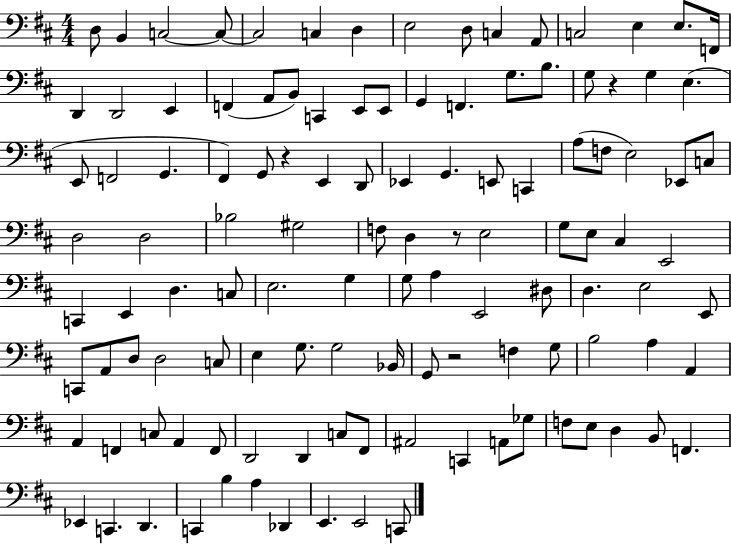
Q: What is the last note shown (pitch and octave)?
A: C2